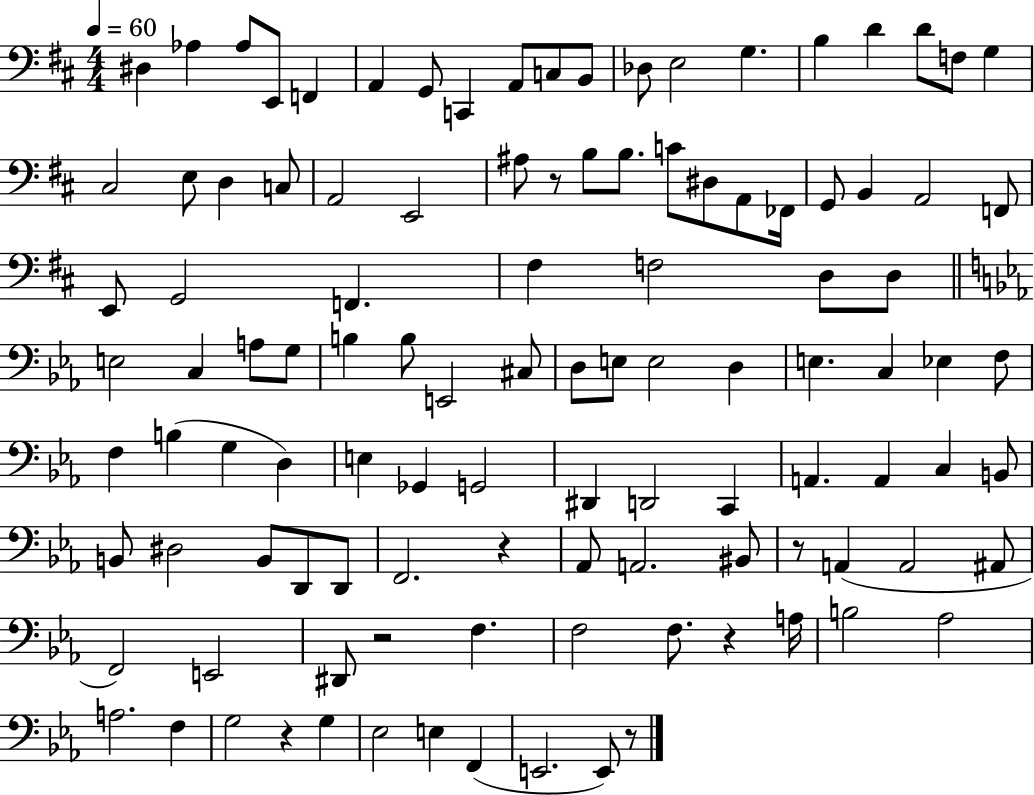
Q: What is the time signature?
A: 4/4